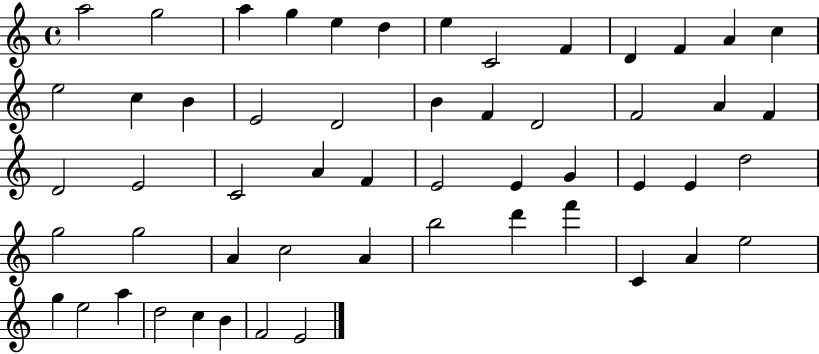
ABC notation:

X:1
T:
M:C
L:1/8
K:C
a4 g4 | a2 g2 e2 d2 | e2 C4 F2 | D2 F2 A2 c2 |
e4 c2 B2 | E4 D4 | B2 F2 D4 | F4 A2 F2 |
D4 E4 | C4 A2 F2 | E4 E2 G2 | E2 E2 d4 |
g4 g4 | A2 c4 A2 | b4 d'2 f'2 | C2 A2 e4 |
g2 e4 a2 | d4 c2 B2 | F4 E4 |]